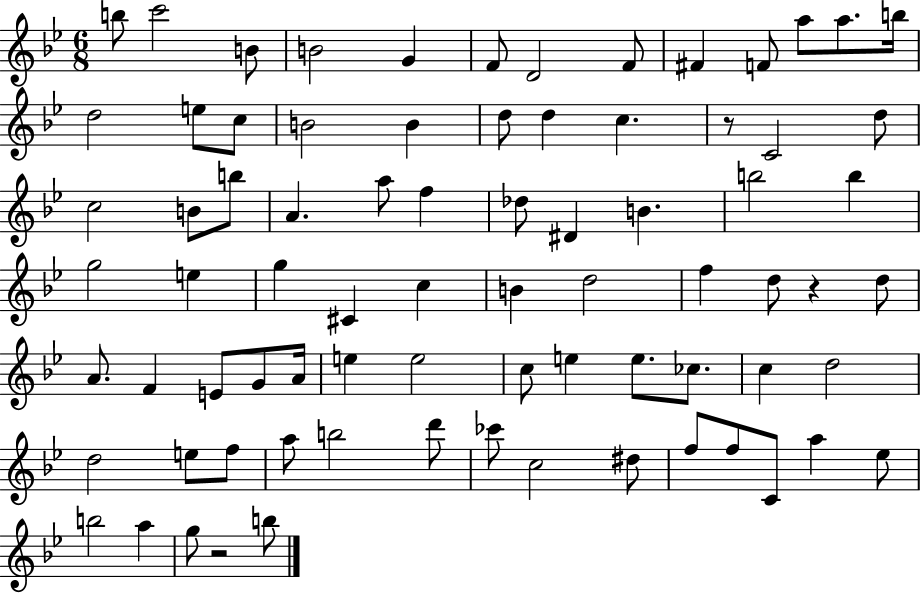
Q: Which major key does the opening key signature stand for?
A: Bb major